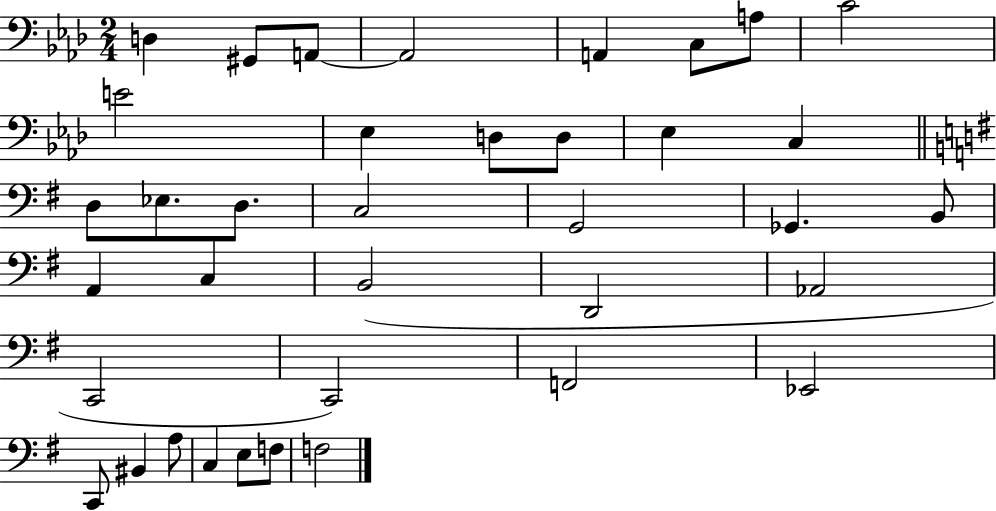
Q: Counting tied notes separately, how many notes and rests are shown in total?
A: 37